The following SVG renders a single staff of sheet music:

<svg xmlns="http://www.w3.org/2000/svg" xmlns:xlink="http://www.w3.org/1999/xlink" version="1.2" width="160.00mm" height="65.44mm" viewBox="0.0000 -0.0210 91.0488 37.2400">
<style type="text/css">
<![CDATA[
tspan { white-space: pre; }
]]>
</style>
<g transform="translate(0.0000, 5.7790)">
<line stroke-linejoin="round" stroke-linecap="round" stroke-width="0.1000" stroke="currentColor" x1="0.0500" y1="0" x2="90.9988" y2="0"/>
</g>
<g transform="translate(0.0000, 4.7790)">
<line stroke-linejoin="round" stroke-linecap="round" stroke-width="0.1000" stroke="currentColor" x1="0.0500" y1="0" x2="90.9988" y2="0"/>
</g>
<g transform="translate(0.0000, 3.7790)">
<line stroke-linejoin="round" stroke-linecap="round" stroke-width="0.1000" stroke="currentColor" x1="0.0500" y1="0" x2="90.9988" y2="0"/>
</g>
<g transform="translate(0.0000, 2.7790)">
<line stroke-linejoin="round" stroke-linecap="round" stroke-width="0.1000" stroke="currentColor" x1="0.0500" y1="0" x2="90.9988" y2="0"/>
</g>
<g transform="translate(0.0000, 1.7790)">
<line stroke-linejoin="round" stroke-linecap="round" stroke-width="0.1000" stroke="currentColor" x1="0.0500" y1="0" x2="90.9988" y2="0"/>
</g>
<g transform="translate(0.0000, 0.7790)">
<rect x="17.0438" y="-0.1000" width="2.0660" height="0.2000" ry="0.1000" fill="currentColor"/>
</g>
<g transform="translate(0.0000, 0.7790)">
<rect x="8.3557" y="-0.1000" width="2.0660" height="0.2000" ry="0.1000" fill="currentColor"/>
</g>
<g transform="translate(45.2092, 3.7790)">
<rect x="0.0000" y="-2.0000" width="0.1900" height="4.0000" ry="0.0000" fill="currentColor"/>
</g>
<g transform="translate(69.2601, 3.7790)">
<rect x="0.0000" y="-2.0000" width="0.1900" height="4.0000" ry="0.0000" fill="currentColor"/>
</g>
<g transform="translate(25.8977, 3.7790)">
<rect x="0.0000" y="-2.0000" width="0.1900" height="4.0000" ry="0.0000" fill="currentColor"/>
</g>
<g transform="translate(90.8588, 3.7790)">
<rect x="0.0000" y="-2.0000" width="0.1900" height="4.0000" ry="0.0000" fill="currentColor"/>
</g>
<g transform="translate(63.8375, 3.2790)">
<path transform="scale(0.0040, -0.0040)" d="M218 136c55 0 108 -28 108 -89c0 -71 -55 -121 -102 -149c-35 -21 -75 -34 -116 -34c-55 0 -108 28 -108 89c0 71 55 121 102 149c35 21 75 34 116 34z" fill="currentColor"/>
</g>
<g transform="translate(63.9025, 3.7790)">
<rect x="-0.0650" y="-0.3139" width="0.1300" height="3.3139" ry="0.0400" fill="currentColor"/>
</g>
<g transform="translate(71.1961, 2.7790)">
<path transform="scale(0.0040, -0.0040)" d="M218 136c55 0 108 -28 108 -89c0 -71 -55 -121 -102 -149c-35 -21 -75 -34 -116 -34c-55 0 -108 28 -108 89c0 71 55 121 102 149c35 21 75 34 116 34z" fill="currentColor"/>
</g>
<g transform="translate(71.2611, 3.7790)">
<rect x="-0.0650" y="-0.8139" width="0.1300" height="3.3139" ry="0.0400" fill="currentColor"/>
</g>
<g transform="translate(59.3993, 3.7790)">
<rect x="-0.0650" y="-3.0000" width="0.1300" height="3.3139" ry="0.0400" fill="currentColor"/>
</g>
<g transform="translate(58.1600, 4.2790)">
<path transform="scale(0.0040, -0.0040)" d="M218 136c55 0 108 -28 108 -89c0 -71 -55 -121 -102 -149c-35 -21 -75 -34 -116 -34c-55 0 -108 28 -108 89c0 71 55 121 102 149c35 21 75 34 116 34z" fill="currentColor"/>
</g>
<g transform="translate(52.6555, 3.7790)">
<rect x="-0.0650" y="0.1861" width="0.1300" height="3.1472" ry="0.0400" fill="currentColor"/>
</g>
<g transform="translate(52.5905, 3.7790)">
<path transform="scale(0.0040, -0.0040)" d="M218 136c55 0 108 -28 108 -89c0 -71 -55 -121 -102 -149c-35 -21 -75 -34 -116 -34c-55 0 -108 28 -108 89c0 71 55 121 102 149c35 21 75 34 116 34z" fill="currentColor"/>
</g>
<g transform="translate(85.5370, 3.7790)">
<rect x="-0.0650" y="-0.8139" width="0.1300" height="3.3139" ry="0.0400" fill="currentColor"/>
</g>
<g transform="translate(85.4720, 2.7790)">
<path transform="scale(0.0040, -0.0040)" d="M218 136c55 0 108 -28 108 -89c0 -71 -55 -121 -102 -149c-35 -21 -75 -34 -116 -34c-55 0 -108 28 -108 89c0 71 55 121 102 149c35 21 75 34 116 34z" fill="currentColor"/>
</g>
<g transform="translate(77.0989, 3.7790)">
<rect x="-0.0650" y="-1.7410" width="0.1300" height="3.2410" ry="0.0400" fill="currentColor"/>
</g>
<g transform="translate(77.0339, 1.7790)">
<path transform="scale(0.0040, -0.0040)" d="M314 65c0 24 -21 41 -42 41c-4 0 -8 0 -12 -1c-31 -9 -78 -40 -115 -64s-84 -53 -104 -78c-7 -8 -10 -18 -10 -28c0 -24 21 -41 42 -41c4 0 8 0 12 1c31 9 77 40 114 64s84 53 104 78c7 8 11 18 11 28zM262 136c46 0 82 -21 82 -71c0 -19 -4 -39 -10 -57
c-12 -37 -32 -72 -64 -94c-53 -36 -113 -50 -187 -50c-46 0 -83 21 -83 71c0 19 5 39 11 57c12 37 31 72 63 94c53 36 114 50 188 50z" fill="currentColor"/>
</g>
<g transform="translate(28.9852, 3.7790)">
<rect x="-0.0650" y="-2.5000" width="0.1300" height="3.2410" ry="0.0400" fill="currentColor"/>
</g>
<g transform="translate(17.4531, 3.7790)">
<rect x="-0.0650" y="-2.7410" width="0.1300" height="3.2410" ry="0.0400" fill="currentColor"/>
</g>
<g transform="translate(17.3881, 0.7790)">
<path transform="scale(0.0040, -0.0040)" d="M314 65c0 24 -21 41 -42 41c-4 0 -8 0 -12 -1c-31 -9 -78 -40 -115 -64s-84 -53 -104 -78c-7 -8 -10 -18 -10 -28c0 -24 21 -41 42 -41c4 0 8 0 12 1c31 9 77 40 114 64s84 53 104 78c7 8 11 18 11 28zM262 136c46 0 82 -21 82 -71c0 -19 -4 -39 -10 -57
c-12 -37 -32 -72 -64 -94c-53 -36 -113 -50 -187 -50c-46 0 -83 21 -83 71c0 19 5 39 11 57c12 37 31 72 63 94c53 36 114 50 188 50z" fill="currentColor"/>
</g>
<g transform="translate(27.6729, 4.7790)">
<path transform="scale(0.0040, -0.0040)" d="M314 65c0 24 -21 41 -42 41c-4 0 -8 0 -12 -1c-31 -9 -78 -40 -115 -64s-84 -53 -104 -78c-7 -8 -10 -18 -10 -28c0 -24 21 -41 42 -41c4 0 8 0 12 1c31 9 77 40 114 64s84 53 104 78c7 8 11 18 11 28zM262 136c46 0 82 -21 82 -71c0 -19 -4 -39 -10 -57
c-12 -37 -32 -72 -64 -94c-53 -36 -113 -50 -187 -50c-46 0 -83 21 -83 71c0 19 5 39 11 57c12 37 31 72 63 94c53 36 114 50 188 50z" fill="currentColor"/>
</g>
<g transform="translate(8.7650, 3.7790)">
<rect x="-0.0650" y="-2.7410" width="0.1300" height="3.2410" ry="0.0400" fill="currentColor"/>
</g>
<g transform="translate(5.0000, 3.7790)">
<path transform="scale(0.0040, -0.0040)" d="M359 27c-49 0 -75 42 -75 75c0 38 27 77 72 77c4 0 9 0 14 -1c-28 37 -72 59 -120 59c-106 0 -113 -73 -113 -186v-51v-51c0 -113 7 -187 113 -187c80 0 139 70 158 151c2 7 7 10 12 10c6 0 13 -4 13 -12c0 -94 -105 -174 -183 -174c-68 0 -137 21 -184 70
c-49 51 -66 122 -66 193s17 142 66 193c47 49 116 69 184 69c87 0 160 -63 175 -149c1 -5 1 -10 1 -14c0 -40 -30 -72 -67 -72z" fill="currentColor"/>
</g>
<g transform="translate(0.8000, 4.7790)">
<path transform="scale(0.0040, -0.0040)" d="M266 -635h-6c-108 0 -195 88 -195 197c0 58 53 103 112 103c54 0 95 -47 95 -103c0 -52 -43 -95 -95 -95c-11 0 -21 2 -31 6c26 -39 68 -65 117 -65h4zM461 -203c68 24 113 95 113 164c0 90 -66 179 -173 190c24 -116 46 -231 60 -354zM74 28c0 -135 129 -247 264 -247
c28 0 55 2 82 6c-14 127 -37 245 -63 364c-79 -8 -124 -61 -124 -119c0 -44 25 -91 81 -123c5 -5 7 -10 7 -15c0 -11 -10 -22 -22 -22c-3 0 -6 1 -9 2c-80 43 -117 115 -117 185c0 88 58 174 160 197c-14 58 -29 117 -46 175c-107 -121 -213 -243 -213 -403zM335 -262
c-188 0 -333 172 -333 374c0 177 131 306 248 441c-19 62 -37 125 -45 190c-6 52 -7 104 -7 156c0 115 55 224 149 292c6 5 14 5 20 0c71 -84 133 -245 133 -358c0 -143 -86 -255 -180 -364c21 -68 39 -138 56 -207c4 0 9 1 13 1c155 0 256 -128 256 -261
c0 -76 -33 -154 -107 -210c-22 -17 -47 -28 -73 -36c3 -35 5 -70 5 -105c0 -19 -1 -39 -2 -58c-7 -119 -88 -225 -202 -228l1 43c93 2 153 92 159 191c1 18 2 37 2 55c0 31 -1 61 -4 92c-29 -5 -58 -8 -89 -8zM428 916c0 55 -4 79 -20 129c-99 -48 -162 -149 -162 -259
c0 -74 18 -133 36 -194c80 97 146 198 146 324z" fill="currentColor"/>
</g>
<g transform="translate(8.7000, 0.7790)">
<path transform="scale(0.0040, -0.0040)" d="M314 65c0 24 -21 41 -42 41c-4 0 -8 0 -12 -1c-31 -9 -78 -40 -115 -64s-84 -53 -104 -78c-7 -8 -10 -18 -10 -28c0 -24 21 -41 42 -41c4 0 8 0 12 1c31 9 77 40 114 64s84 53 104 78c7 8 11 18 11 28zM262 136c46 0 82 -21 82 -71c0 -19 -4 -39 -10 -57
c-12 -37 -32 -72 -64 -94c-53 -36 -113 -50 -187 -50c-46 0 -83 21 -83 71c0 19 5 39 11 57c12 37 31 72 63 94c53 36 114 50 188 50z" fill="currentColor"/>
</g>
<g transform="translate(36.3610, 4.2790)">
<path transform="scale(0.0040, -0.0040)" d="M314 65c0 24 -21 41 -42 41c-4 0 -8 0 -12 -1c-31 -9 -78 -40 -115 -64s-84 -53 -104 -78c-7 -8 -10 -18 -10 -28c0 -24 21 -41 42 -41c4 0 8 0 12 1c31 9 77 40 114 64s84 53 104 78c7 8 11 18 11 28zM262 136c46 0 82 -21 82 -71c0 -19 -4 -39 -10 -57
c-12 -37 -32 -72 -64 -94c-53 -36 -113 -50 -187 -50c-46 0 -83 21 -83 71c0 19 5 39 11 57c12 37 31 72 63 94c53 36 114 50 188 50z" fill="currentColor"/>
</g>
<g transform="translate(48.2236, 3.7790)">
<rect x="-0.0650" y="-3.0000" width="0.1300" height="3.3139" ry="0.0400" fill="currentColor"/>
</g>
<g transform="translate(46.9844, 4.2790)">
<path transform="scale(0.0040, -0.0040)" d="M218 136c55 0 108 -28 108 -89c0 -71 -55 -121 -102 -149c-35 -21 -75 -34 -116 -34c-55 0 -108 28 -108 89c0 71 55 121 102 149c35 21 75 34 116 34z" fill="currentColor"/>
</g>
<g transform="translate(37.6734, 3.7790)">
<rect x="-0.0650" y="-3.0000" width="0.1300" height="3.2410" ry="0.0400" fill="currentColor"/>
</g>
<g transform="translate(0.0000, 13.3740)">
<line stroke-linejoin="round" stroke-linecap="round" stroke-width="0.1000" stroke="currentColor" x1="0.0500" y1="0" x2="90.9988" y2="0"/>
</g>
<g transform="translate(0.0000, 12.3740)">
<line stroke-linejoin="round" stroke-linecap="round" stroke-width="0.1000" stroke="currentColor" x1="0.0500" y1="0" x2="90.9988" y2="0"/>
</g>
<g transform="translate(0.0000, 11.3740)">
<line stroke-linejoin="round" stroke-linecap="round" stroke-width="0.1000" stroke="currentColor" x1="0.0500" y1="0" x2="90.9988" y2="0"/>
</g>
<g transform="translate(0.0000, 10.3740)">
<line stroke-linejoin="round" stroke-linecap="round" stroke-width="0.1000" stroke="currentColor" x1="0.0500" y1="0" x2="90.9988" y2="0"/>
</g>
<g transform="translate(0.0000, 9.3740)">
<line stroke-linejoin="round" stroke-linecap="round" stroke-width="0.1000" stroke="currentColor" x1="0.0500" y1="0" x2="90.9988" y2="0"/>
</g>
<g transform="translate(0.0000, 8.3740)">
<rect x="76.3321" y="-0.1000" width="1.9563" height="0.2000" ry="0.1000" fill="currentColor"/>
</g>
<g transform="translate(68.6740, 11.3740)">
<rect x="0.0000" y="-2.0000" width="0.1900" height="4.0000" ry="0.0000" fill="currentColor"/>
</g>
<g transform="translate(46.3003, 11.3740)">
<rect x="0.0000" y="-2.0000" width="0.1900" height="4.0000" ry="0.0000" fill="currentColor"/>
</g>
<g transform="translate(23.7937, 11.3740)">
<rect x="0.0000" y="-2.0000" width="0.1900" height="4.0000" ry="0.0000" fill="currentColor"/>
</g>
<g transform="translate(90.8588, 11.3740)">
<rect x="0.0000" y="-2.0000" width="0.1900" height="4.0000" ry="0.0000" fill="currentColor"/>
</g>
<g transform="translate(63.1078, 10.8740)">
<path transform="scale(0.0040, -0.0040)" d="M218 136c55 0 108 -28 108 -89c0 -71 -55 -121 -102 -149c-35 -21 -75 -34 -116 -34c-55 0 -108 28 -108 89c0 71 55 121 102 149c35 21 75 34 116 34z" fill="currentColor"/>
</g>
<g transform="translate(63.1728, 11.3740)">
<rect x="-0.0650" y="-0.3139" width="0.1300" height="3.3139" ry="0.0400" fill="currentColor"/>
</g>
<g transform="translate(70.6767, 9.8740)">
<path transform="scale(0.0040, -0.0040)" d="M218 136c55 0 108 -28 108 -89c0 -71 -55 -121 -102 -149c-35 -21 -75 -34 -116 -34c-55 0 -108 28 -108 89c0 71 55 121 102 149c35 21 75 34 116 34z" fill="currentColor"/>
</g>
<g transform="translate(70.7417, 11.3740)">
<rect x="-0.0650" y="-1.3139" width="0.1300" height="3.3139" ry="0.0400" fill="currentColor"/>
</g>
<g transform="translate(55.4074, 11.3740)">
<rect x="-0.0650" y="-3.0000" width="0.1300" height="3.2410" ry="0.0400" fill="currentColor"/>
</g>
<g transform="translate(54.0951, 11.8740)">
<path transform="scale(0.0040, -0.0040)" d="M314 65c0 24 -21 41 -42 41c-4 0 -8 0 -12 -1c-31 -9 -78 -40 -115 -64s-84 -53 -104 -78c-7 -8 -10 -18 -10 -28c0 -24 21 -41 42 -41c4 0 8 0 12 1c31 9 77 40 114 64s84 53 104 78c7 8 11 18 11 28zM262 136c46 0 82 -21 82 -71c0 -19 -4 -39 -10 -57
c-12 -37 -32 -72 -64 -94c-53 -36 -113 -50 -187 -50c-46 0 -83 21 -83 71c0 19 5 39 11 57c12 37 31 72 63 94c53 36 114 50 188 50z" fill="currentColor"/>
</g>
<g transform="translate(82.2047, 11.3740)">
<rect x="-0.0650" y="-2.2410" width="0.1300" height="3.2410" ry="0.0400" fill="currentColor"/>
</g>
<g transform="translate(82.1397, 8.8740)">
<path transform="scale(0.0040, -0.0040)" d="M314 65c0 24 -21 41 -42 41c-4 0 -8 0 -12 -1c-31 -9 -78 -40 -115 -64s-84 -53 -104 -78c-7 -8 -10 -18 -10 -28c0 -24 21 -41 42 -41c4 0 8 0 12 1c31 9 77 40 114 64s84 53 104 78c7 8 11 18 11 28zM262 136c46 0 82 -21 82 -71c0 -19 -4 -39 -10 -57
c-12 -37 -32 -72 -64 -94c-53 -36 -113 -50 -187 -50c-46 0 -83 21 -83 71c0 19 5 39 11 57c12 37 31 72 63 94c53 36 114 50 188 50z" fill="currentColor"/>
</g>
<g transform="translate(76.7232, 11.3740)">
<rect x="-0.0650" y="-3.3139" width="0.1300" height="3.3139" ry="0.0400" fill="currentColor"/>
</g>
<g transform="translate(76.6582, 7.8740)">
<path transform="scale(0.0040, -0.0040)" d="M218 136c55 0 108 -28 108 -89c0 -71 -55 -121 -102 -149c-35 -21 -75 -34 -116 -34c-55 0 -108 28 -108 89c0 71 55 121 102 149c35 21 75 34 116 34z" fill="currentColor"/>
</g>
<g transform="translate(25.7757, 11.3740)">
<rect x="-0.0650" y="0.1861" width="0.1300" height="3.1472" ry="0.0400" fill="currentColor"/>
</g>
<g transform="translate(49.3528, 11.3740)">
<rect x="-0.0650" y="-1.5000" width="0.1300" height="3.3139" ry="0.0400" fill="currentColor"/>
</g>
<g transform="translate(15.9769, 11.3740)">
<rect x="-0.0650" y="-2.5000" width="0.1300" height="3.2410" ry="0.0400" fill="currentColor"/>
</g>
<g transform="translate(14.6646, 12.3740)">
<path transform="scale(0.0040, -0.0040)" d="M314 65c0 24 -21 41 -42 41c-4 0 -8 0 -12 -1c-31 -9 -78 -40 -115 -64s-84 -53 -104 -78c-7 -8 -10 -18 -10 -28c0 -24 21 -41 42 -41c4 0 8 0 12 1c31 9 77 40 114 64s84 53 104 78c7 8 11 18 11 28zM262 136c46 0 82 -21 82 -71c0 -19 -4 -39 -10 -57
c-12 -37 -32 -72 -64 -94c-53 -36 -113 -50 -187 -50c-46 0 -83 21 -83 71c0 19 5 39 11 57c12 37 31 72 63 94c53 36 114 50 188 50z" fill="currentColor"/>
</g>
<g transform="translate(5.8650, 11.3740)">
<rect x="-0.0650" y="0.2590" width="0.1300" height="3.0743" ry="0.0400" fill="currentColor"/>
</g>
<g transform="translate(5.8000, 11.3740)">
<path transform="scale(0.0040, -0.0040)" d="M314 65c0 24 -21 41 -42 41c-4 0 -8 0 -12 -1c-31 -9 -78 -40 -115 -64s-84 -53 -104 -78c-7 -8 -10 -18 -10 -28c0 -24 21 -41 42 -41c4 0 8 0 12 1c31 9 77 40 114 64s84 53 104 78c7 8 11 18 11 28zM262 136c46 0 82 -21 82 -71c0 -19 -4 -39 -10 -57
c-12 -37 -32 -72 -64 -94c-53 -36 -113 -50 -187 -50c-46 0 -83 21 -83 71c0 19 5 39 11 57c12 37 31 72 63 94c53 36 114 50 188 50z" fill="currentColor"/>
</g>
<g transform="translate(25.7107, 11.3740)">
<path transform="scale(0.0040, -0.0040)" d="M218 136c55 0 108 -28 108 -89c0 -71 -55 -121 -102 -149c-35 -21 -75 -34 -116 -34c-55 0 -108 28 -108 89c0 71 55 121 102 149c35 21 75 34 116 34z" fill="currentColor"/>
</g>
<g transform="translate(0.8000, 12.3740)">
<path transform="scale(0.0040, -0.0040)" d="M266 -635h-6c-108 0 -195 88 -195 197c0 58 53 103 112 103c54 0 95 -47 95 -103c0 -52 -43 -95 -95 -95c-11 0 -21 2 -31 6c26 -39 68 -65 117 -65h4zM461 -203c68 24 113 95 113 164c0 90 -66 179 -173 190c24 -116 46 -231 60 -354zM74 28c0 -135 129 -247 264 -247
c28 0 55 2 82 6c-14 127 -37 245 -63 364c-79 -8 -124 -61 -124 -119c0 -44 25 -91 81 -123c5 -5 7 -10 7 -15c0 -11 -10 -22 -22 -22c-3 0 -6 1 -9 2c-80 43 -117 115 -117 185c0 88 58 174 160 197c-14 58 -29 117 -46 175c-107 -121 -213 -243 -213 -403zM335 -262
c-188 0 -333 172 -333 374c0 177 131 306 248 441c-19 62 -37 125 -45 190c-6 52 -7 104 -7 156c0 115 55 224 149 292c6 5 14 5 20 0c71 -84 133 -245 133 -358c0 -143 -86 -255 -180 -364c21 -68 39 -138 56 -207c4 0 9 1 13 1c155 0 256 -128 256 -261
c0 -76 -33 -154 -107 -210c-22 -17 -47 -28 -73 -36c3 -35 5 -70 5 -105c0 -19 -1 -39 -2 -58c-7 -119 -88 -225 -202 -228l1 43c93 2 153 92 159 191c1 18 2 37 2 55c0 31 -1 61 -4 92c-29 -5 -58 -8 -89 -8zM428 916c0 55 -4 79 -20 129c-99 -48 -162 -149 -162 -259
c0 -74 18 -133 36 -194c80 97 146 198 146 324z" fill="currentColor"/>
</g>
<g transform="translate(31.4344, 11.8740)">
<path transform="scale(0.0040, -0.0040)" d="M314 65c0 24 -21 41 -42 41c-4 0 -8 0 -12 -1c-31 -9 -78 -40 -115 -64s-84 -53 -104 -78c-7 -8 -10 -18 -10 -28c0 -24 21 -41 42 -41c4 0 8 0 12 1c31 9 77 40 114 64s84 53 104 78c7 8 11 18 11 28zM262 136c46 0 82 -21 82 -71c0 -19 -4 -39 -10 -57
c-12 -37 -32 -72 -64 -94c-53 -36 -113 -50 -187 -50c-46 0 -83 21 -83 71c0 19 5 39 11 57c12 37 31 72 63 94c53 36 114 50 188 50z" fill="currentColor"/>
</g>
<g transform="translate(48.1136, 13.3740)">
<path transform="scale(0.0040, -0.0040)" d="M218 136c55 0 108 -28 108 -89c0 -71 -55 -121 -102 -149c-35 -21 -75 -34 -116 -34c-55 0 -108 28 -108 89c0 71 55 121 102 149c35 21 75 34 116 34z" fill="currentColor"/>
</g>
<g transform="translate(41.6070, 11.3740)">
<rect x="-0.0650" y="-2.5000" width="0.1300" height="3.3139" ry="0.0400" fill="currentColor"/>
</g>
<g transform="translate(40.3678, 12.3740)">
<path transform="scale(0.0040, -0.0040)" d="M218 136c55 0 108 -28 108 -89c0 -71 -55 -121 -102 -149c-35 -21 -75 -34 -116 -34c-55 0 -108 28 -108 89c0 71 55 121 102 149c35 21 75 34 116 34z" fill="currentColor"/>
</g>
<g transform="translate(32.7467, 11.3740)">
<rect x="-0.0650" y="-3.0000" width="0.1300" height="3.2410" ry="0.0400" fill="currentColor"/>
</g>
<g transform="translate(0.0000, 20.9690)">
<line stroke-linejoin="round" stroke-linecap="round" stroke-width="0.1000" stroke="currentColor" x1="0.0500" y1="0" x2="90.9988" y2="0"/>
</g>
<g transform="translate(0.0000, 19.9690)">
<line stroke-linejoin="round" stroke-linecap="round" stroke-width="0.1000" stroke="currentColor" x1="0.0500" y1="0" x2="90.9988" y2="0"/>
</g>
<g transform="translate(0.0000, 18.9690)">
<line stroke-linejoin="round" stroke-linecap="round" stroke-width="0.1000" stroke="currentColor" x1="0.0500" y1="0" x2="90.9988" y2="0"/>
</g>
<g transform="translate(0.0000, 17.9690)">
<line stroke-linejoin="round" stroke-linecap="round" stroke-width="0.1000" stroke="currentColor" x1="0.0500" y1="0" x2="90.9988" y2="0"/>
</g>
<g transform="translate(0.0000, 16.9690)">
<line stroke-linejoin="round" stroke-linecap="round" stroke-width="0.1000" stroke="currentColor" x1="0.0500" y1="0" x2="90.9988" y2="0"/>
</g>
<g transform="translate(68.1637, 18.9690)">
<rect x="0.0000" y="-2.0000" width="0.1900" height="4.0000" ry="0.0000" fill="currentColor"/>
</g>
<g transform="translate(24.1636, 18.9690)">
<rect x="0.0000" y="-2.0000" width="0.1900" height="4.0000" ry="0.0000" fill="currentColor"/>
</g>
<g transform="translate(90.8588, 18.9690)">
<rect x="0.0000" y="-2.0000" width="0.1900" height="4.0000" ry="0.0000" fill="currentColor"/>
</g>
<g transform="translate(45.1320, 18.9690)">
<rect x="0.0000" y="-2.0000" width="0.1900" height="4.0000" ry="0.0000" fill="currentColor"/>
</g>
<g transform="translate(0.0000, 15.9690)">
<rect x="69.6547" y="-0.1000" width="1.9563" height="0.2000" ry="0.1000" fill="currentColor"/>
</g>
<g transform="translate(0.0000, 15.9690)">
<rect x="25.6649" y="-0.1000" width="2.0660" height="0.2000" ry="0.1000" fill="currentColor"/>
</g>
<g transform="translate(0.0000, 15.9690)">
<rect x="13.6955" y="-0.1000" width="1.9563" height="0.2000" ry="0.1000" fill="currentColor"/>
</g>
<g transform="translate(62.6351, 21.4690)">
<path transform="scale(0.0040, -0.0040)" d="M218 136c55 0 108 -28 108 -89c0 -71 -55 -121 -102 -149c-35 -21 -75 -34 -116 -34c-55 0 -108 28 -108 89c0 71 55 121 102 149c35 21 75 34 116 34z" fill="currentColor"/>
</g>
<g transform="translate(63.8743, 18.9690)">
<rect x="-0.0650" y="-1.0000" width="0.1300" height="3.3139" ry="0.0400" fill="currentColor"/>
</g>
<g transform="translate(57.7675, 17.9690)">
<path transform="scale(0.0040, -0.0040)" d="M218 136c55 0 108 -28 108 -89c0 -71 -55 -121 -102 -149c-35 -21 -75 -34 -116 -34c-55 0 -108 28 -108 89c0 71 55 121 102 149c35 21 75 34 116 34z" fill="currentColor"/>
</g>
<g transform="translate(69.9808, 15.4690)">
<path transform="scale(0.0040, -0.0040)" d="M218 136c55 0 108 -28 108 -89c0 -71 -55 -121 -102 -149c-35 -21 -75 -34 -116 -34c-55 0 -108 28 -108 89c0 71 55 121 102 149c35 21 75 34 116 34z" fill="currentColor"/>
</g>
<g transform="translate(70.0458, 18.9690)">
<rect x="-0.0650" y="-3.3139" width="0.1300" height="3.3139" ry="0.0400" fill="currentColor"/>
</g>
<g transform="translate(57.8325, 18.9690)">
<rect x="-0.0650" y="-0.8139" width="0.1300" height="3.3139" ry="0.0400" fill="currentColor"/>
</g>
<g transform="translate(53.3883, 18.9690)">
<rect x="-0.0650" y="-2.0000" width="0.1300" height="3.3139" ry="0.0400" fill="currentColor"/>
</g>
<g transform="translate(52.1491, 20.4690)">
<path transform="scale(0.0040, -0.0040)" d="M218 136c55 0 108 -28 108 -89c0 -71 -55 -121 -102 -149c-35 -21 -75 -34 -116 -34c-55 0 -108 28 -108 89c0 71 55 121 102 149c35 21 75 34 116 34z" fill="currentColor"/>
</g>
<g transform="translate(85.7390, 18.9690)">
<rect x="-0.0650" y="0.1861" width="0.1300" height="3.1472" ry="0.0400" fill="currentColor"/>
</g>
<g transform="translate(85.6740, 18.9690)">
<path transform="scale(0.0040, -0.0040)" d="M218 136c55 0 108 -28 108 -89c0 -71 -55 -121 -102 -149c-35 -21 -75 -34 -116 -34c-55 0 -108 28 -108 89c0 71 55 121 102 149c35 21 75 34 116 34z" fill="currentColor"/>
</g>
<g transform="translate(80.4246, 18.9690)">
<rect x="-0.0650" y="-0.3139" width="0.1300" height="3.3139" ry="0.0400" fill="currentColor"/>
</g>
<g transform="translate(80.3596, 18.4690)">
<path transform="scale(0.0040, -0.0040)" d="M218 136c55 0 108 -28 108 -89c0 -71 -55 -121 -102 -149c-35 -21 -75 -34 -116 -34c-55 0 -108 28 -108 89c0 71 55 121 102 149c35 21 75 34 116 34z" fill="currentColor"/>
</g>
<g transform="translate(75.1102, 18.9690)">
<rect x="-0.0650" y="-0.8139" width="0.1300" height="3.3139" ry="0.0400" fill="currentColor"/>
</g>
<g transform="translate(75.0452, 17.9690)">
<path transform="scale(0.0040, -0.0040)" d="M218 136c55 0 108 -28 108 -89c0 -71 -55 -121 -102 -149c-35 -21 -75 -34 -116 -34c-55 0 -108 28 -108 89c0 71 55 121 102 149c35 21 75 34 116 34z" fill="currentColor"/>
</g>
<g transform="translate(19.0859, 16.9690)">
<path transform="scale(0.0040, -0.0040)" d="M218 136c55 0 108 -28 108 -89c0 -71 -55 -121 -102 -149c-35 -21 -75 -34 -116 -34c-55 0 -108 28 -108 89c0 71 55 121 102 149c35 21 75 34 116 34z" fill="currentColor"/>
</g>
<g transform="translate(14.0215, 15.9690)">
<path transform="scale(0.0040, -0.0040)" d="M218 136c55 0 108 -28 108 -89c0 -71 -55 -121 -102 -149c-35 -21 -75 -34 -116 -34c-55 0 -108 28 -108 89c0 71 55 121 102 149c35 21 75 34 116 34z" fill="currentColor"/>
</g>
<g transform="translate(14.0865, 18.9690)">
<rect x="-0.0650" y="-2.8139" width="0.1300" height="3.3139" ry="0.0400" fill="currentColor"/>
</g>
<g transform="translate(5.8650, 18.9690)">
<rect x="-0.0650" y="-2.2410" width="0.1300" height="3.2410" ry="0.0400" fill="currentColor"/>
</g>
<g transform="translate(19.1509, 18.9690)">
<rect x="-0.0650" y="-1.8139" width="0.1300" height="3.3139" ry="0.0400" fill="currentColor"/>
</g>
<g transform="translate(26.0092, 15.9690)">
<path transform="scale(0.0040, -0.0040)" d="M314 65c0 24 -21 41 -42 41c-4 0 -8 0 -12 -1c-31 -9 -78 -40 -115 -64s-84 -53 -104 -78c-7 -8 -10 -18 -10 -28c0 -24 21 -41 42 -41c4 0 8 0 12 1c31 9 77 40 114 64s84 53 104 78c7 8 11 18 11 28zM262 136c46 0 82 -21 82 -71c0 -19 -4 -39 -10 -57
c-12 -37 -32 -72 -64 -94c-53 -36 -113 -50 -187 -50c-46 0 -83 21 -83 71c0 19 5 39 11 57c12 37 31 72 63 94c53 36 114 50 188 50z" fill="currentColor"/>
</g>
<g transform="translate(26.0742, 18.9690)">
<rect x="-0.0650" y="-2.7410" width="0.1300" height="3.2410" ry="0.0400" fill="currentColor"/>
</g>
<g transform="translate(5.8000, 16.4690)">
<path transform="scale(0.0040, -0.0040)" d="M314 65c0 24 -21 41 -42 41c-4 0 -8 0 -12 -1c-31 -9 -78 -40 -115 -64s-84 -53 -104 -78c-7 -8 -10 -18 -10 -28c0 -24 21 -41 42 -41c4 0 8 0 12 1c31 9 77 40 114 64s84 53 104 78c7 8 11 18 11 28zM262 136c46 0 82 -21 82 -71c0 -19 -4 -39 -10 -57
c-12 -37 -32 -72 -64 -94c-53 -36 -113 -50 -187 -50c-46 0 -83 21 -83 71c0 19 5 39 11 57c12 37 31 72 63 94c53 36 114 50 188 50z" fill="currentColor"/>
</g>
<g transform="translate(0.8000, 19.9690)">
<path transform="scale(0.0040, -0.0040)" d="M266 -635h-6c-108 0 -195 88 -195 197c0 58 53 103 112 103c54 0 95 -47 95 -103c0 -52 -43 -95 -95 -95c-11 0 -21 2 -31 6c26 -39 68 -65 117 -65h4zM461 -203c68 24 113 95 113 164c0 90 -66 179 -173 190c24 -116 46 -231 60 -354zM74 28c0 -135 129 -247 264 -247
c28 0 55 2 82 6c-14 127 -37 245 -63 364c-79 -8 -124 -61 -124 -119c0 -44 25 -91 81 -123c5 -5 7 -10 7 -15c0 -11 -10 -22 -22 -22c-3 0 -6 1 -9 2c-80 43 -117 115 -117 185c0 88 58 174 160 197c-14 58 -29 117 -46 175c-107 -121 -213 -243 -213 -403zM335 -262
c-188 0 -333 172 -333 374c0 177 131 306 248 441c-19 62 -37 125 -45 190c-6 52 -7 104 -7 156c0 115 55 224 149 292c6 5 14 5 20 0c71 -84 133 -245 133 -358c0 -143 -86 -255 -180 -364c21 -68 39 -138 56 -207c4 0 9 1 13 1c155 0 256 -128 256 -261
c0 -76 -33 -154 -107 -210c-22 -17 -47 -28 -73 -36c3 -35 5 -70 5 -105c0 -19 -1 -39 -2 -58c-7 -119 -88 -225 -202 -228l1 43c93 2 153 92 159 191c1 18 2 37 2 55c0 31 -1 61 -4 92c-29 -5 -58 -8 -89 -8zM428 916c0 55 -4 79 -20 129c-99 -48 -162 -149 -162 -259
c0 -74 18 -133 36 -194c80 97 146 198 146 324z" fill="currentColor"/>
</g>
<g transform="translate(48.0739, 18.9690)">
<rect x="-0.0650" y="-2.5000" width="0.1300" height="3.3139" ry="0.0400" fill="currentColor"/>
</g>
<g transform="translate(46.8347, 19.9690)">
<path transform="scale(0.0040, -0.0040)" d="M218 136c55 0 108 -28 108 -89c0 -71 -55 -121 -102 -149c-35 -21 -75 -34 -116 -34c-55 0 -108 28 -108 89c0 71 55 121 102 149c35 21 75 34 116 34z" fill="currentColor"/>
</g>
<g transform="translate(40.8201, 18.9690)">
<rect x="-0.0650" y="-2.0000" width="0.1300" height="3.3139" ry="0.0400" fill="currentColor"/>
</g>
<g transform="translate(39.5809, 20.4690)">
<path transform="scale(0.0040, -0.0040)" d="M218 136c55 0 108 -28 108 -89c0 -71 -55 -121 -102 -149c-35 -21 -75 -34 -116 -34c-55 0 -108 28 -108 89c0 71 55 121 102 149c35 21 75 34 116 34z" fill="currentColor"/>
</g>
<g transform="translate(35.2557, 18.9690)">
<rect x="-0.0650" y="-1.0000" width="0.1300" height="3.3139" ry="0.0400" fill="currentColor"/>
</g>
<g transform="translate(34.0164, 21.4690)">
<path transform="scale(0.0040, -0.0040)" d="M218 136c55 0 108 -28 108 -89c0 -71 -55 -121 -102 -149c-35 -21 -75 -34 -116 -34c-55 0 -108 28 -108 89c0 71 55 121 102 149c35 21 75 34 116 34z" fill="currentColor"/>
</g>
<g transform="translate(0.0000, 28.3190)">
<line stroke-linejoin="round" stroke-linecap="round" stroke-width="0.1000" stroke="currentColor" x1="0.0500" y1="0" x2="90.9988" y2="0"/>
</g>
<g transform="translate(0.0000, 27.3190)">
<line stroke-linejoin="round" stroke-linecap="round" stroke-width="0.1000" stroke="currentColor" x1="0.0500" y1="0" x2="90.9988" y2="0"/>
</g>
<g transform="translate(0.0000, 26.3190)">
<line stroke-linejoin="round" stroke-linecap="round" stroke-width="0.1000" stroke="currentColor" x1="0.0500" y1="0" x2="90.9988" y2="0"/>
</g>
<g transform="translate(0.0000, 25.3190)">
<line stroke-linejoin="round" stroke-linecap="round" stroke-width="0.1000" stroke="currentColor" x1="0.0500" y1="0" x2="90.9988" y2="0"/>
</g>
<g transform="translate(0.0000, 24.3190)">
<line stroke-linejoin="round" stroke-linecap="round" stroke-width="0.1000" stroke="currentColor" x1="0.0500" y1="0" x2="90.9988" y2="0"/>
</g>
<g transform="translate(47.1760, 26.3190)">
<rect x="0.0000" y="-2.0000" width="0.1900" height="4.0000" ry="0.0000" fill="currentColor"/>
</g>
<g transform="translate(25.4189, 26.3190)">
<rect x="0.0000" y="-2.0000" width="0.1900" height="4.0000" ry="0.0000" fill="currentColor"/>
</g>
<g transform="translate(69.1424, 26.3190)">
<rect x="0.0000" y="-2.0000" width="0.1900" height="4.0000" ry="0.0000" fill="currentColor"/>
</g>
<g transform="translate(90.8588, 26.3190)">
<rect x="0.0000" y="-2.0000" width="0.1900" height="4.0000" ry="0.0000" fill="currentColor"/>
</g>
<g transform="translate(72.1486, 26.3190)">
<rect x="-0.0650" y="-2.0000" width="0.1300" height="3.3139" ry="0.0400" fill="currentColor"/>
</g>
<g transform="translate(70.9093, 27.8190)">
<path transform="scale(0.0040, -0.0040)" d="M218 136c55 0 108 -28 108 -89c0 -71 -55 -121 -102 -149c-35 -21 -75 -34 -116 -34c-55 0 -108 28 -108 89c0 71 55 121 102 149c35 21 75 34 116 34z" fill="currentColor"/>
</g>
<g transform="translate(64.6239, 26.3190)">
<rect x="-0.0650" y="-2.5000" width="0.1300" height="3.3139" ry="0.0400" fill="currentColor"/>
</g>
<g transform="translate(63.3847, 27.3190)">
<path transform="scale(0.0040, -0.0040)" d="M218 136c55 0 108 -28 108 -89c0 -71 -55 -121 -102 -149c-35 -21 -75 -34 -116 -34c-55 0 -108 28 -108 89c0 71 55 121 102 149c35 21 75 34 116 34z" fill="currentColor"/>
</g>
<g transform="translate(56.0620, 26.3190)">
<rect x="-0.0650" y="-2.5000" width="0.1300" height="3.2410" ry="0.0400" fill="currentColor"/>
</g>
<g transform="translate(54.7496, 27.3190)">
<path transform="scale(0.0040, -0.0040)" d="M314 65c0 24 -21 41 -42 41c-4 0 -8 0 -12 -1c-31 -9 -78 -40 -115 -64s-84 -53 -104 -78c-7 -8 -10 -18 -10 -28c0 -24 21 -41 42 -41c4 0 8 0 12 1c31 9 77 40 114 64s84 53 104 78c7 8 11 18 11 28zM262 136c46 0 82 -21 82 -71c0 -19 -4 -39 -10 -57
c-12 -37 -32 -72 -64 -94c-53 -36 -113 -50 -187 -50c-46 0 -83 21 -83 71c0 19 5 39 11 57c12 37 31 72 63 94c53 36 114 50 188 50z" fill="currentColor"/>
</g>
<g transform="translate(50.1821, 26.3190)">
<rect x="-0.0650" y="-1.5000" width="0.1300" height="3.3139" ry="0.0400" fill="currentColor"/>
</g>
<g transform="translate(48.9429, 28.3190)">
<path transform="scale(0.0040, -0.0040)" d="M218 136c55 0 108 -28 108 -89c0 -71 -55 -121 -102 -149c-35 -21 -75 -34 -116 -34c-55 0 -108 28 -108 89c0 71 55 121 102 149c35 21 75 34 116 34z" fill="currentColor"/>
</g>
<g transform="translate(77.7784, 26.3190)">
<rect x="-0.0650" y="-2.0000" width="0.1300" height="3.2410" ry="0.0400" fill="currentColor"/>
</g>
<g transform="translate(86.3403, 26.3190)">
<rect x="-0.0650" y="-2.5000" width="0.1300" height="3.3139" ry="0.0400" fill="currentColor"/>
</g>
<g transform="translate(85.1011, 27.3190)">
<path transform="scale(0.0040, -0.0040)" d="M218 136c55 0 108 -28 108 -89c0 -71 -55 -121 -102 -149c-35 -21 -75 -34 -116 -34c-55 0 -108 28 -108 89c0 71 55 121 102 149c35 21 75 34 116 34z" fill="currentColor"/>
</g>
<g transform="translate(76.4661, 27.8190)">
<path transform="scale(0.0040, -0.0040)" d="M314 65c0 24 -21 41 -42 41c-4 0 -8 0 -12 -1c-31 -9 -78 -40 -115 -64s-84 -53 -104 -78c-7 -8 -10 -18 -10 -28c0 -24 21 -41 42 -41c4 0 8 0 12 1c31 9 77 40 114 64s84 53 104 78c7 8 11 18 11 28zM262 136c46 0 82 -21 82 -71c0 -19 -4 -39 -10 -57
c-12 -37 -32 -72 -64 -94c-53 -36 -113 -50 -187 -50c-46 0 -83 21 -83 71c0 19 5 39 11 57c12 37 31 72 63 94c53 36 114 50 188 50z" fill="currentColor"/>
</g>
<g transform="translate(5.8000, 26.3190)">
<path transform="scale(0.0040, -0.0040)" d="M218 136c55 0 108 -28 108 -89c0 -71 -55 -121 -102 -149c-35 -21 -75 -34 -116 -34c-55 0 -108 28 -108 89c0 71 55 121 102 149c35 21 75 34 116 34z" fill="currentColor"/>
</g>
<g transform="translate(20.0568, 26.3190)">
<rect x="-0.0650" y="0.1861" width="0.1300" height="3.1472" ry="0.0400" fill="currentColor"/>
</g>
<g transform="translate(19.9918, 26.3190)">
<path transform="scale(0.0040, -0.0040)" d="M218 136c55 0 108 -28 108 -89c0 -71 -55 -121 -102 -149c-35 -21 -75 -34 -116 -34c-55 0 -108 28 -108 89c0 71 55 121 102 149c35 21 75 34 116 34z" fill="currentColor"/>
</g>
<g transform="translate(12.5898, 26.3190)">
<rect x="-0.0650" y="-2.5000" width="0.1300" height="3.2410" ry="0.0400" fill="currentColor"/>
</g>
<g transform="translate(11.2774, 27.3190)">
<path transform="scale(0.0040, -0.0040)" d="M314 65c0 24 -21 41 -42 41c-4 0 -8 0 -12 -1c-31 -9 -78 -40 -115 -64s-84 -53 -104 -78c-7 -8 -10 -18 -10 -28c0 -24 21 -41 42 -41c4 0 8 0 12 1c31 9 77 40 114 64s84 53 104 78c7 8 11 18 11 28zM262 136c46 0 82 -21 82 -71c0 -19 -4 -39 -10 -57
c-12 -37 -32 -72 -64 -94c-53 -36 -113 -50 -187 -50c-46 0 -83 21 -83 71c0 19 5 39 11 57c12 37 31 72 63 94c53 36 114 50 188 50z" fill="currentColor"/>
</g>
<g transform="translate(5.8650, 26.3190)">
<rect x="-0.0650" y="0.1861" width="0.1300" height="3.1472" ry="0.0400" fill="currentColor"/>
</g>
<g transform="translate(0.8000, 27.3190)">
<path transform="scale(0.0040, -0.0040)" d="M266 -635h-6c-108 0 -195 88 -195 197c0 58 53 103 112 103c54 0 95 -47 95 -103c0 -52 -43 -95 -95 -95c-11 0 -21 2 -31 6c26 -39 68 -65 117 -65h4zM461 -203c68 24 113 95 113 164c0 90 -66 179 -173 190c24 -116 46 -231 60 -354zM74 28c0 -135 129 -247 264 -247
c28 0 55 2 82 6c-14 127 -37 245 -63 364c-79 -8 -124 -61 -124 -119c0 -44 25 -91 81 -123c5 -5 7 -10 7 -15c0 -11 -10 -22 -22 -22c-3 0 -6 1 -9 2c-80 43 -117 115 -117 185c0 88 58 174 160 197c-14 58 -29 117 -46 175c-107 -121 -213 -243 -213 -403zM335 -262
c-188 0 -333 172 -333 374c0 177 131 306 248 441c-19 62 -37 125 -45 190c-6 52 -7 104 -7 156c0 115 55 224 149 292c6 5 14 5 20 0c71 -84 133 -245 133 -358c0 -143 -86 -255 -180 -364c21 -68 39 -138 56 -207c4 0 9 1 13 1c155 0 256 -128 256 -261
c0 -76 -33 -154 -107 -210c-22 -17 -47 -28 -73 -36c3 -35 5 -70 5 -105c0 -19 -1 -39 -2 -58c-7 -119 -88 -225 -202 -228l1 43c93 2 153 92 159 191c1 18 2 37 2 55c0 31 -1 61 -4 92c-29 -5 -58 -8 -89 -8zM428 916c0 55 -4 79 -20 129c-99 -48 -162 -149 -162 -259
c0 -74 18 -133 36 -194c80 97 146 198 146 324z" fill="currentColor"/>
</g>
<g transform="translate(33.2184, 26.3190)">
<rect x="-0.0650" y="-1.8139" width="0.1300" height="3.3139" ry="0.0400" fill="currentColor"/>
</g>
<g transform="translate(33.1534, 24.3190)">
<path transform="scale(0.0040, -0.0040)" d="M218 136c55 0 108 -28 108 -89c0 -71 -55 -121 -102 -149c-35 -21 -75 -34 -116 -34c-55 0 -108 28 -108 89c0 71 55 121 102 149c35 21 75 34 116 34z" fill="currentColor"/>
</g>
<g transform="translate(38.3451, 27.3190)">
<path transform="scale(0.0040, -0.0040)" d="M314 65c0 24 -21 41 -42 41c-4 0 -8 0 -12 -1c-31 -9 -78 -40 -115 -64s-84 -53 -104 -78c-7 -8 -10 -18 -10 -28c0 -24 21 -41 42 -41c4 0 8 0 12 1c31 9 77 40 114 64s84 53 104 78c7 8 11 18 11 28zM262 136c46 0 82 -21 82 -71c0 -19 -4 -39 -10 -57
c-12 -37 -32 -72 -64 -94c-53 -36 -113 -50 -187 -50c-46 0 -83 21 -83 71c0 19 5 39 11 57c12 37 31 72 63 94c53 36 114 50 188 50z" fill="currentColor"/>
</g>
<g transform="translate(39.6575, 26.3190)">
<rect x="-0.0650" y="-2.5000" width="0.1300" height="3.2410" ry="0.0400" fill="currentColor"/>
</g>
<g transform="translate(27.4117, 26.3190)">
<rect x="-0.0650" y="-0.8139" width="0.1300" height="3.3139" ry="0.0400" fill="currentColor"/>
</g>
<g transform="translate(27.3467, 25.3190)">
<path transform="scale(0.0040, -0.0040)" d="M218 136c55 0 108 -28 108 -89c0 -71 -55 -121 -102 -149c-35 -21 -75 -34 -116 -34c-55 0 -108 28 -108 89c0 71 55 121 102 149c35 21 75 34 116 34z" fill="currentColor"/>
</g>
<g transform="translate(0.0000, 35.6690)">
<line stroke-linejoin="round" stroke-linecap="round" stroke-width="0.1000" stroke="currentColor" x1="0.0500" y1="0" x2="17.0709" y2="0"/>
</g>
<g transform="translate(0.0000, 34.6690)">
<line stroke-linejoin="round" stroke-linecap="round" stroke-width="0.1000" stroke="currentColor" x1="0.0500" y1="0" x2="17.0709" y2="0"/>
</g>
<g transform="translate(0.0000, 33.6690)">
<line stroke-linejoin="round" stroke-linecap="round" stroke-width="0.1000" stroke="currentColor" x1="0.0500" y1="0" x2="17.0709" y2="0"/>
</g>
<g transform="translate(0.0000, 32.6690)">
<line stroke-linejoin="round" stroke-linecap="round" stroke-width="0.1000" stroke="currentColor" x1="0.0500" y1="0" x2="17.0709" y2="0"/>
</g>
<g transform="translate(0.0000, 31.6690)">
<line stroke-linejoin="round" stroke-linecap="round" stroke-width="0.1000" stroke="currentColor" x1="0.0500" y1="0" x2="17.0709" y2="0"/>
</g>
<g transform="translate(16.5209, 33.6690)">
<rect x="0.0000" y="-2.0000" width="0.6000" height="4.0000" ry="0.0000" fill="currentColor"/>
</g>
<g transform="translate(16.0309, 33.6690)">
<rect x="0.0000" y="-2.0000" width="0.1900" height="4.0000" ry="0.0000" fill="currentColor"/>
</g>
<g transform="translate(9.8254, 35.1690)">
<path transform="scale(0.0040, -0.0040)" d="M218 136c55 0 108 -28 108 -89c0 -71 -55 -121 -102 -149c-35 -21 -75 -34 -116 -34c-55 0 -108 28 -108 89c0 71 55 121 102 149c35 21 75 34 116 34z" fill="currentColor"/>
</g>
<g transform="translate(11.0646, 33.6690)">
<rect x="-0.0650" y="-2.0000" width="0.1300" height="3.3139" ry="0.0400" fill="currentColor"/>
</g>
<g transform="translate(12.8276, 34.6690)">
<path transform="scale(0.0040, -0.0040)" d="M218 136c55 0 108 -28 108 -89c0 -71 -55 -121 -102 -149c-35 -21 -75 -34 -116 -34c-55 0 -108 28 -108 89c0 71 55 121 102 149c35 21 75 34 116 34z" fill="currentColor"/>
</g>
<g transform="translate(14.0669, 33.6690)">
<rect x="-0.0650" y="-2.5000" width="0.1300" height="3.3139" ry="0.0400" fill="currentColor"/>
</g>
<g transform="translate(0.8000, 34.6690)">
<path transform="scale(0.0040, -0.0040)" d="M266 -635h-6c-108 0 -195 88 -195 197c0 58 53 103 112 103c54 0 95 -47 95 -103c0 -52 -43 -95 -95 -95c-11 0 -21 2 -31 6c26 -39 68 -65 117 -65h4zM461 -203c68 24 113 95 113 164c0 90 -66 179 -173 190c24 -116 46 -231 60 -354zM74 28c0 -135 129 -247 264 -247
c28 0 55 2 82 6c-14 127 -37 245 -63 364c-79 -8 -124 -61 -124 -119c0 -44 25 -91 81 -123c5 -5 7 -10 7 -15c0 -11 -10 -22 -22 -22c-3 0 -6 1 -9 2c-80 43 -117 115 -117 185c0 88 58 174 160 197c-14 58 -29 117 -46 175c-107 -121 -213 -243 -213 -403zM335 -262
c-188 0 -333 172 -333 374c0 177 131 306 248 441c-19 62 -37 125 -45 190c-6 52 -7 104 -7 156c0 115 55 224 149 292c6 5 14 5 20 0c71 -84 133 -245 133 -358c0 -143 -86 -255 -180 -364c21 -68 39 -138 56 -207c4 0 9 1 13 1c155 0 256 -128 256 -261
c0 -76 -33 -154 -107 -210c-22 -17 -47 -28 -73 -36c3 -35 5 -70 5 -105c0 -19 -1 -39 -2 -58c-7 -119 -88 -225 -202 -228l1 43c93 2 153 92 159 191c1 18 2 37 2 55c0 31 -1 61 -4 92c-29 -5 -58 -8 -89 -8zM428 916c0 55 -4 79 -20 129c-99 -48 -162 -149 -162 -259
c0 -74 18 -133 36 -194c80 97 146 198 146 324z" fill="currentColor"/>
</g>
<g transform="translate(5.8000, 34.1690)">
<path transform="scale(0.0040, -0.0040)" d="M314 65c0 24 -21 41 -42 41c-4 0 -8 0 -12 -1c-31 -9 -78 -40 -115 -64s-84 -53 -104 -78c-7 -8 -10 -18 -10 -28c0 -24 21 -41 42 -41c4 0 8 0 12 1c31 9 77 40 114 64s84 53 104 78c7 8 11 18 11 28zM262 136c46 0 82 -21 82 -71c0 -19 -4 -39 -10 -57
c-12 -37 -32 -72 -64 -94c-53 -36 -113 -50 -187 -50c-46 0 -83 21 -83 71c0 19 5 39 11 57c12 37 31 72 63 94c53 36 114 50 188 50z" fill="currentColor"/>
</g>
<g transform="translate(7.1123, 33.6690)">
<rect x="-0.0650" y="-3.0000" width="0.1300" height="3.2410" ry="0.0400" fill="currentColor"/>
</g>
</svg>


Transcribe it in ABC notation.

X:1
T:
M:C
L:1/8
K:C
a4 a4 | G4 A4 | A2 B2 A2 c2 | d2 f4 d2 |
B4 G4 | B2 A4 G2 | E2 A4 c2 | e2 b2 g4 |
g4 a2 f2 | a4 D2 F2 | G2 F2 d2 D2 | b2 d2 c2 B2 |
B2 G4 B2 | d2 f2 G4 | E2 G4 G2 | F2 F4 G2 |
A4 F2 G2 |]